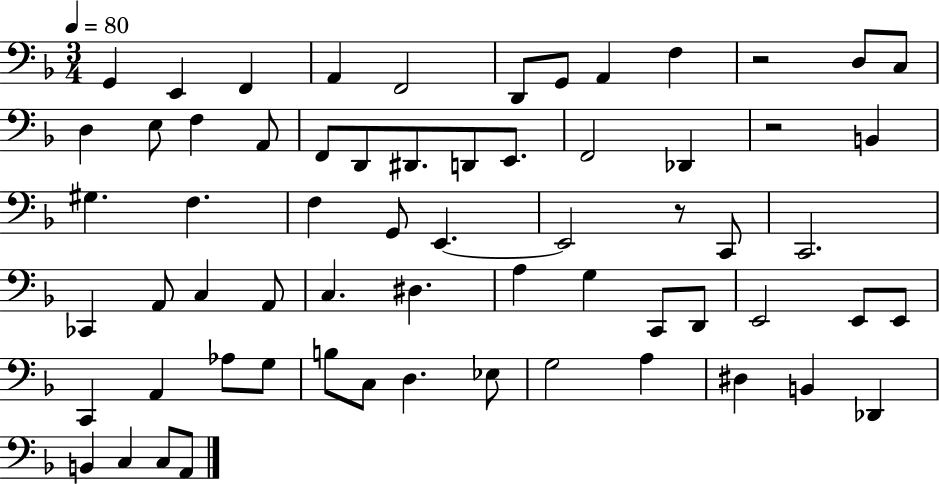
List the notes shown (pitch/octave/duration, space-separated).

G2/q E2/q F2/q A2/q F2/h D2/e G2/e A2/q F3/q R/h D3/e C3/e D3/q E3/e F3/q A2/e F2/e D2/e D#2/e. D2/e E2/e. F2/h Db2/q R/h B2/q G#3/q. F3/q. F3/q G2/e E2/q. E2/h R/e C2/e C2/h. Cb2/q A2/e C3/q A2/e C3/q. D#3/q. A3/q G3/q C2/e D2/e E2/h E2/e E2/e C2/q A2/q Ab3/e G3/e B3/e C3/e D3/q. Eb3/e G3/h A3/q D#3/q B2/q Db2/q B2/q C3/q C3/e A2/e